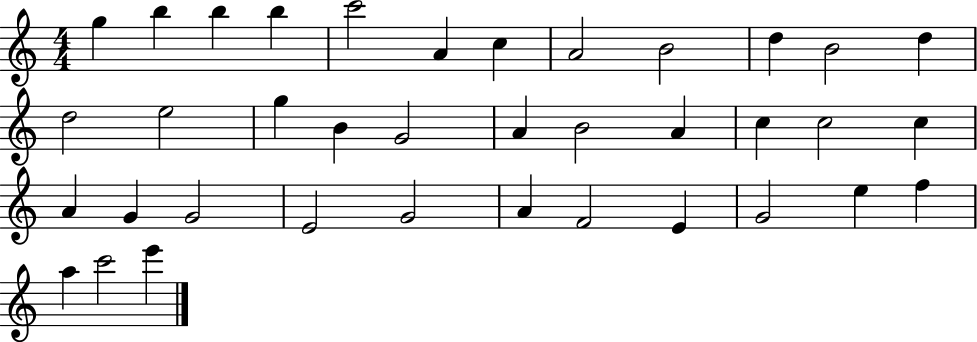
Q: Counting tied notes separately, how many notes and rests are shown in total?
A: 37